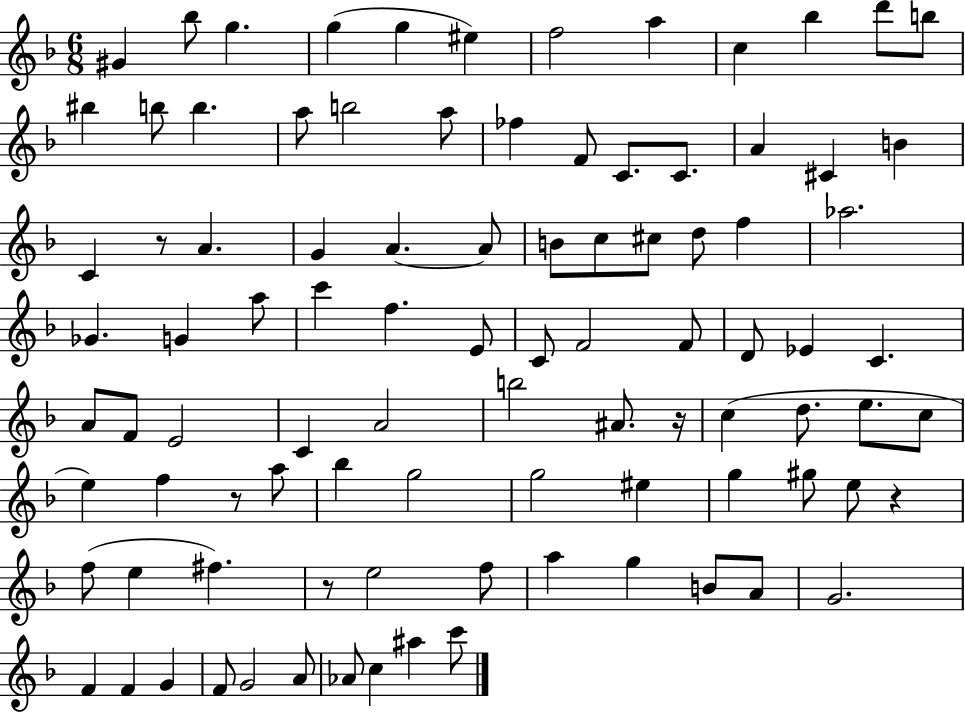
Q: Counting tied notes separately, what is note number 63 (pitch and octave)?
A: Bb5